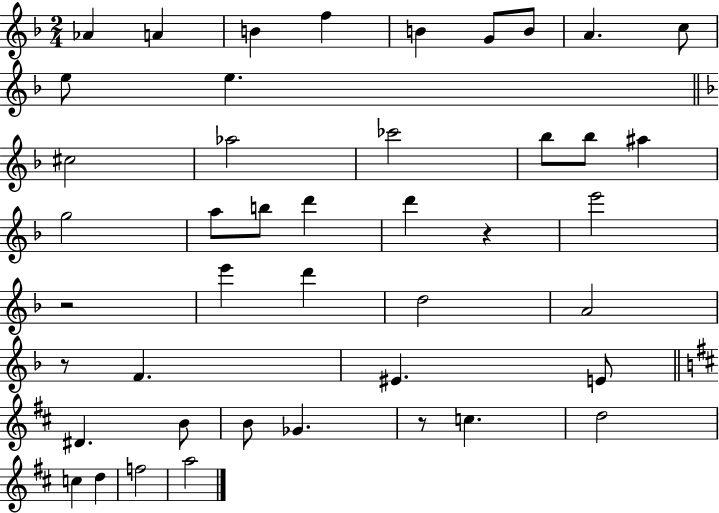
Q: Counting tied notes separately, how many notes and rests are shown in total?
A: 44